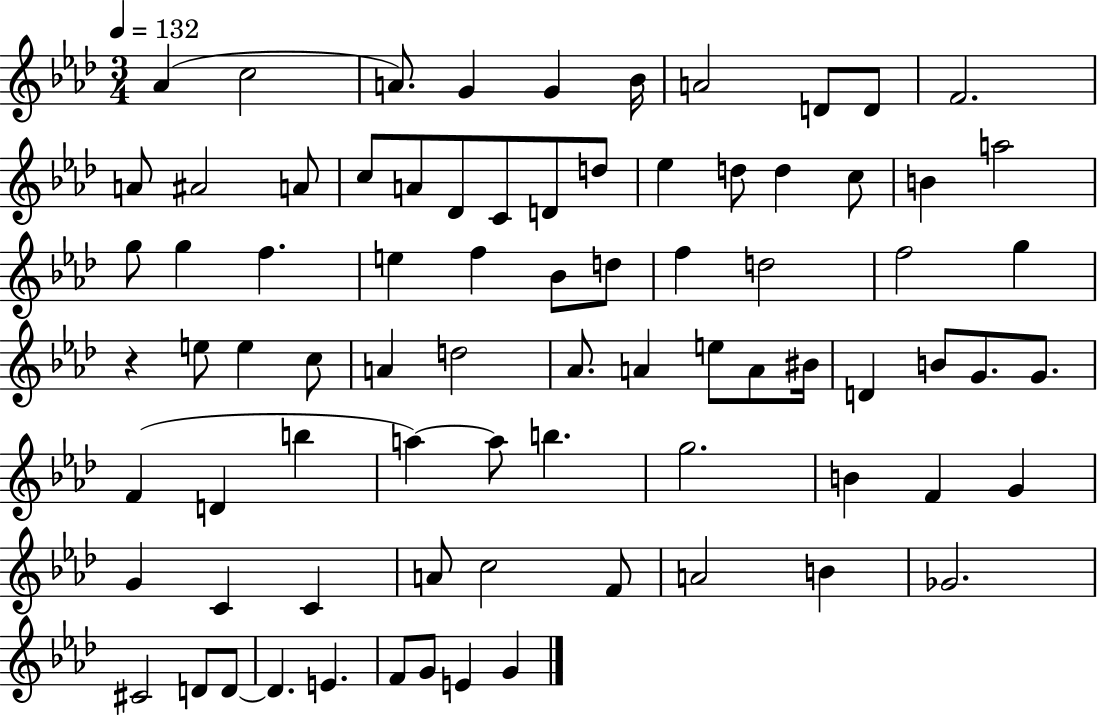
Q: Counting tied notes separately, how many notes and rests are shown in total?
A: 79